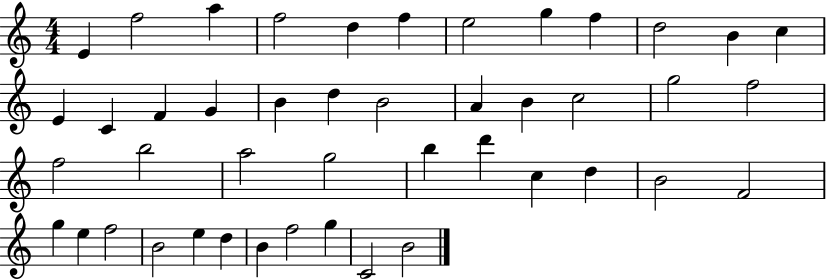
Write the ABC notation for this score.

X:1
T:
M:4/4
L:1/8
K:C
E2 f4 a2 | f4 d2 f2 | e4 g2 f2 | d4 B2 c2 |
E2 C2 F2 G2 | B2 d2 B4 | A2 B2 c4 | g4 f4 |
f4 b4 | a4 g4 | b2 d'2 c2 d2 | B4 F4 |
g2 e2 f4 | B4 e2 d2 | B2 f4 g2 | C4 B4 |]